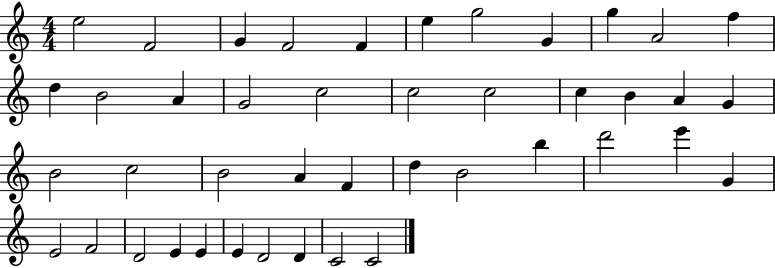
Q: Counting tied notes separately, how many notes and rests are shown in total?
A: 43